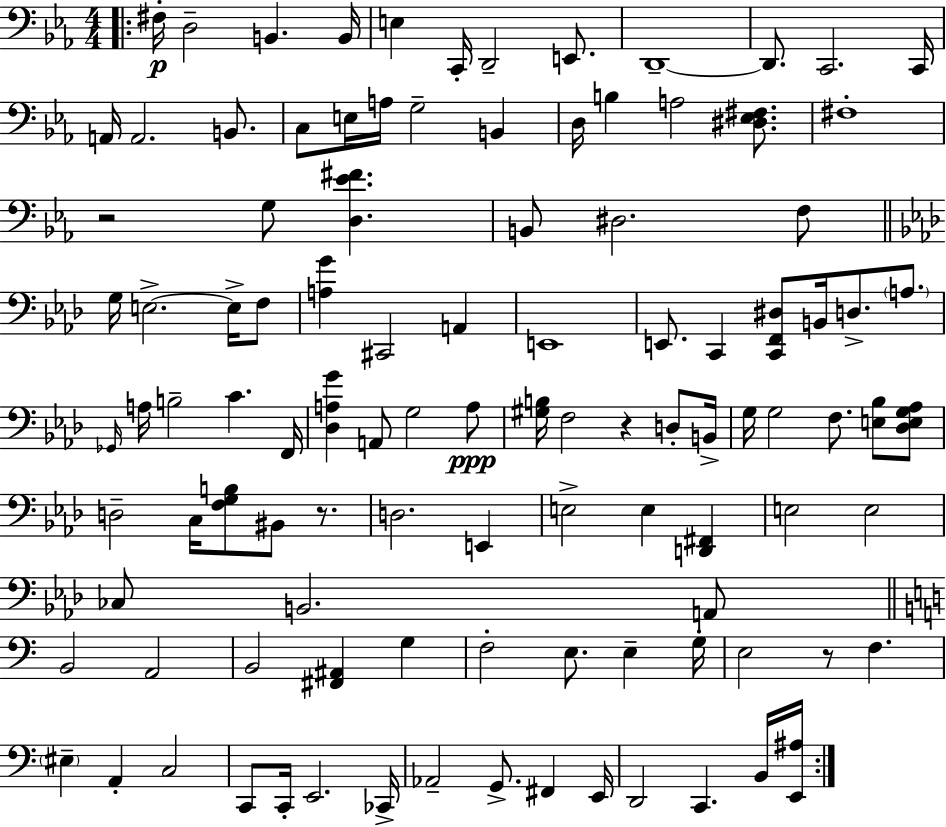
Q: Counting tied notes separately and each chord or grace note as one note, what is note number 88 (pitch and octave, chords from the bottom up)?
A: E#3